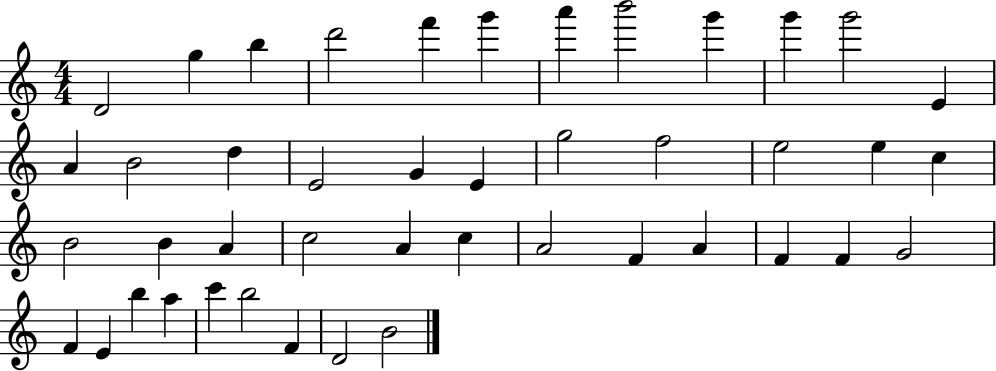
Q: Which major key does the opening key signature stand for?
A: C major